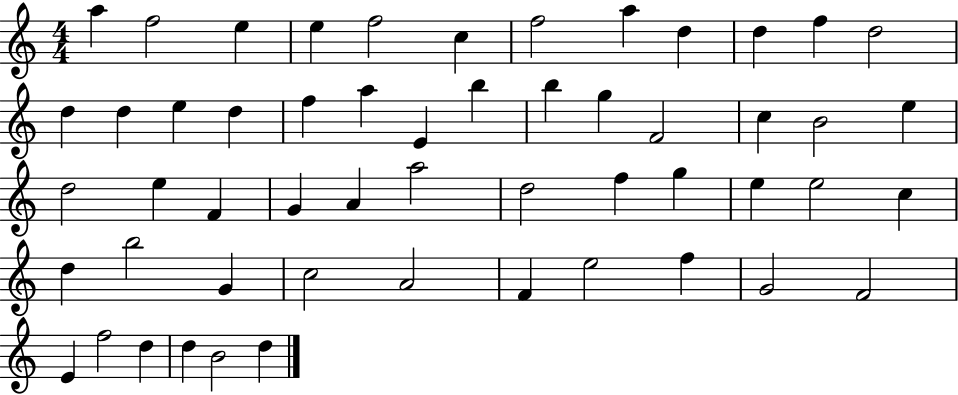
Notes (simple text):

A5/q F5/h E5/q E5/q F5/h C5/q F5/h A5/q D5/q D5/q F5/q D5/h D5/q D5/q E5/q D5/q F5/q A5/q E4/q B5/q B5/q G5/q F4/h C5/q B4/h E5/q D5/h E5/q F4/q G4/q A4/q A5/h D5/h F5/q G5/q E5/q E5/h C5/q D5/q B5/h G4/q C5/h A4/h F4/q E5/h F5/q G4/h F4/h E4/q F5/h D5/q D5/q B4/h D5/q